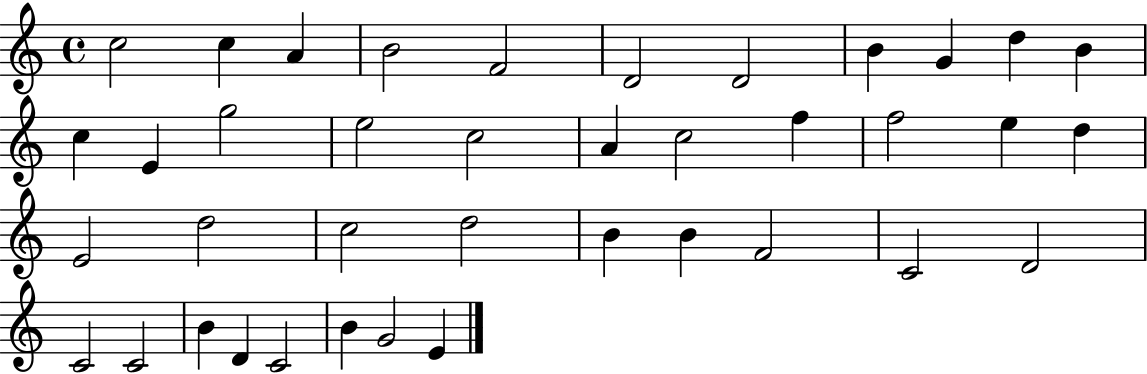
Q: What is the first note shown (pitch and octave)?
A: C5